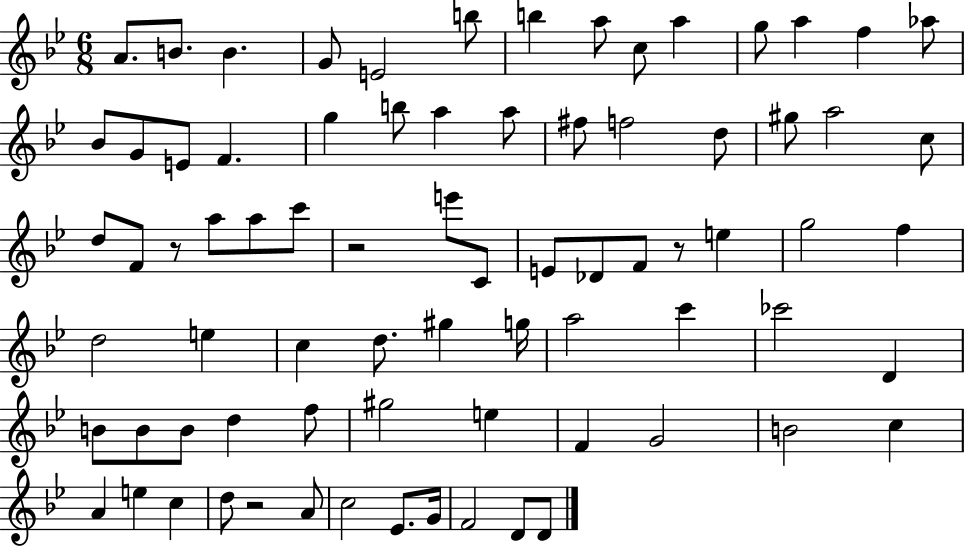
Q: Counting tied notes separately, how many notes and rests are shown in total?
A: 77